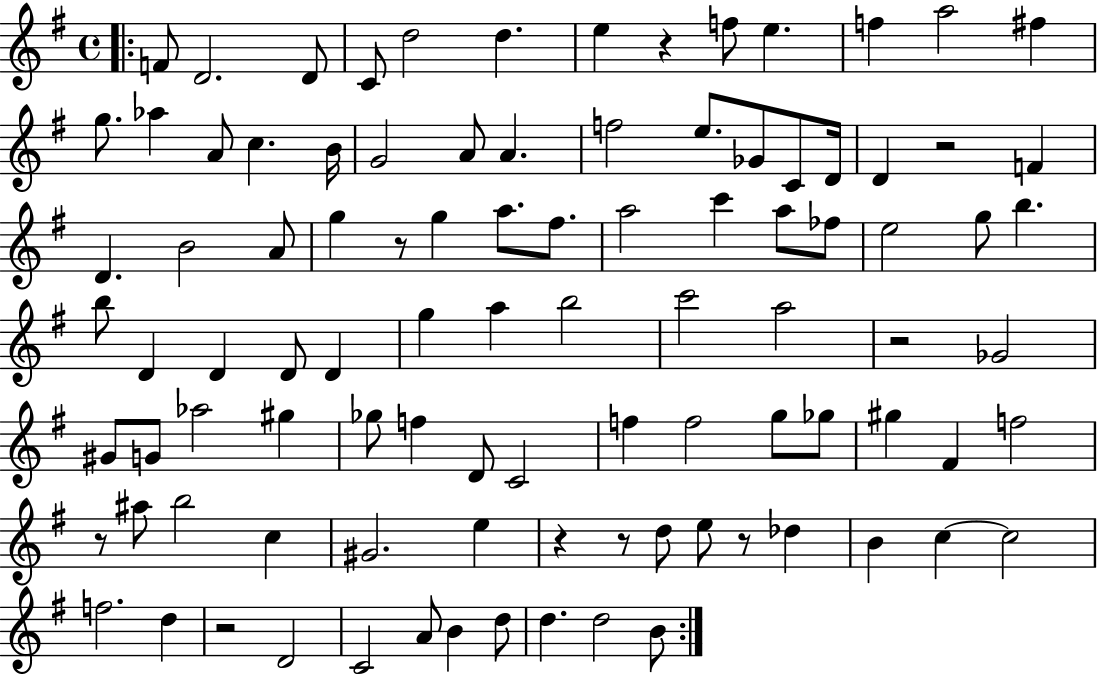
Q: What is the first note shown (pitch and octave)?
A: F4